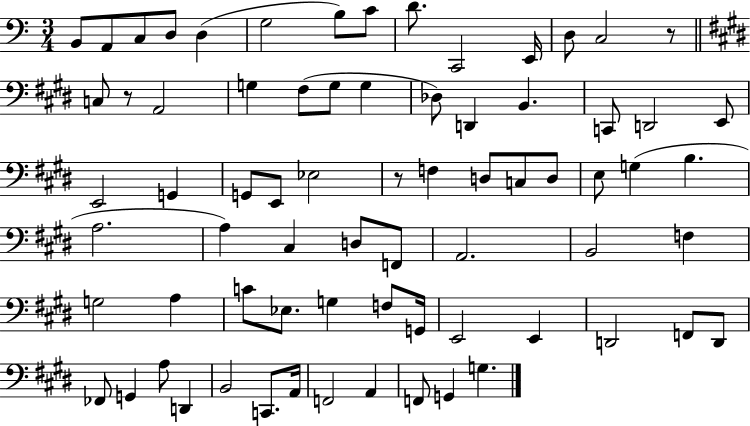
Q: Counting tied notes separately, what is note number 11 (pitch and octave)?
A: E2